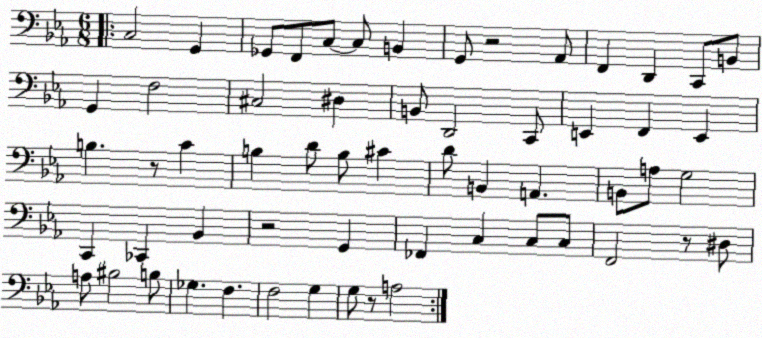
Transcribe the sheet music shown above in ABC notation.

X:1
T:
M:6/8
L:1/8
K:Eb clef=bass
|: C,4 G,,2 | _G,, F,, C,- C, =B,,2 | G,, z4 A,, | F,,2 D,,2 C,, =B,, |
G,,2 F,4 | ^C,4 ^D,2 | =B,, D,,4 C,, | =E,,2 F,,2 =E,,2 |
=B,3 z C2 | =B,2 D =B, ^C2 | D =B,,2 =A,,3 | =B,, =A, G,4 |
C,,2 _C,,2 B,,2 | z4 G,,2 | _F,,2 C,2 C, C, | F,,4 z ^D, |
=A, ^B,4 =B, | _G,3 F,3 | F,4 G,2 | G, z =A,4 :|